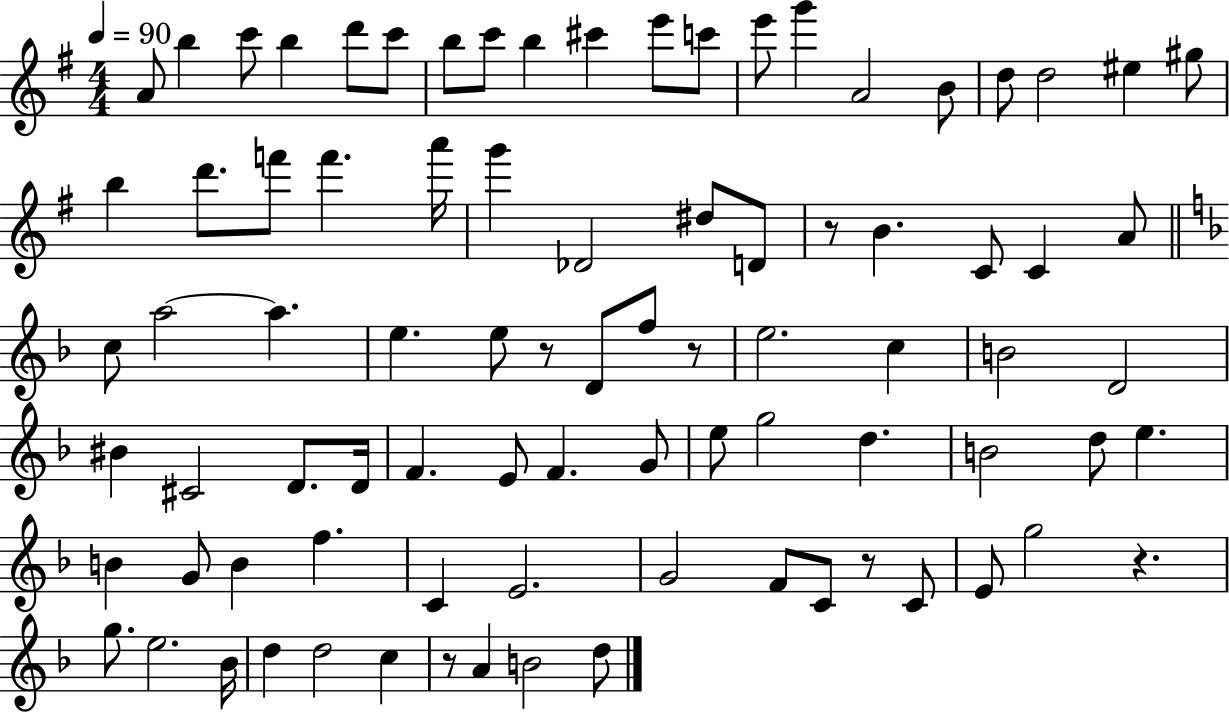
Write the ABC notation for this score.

X:1
T:
M:4/4
L:1/8
Q:1/4=90
K:G
A b2 c' b2 d' c' | b c' b2 ^c'2 e' =c' | e' g'2 A4 B | d d4 ^e2 ^g |
b2 d'3/2 =f' =f'3 a'/2 | g'2 _D4 ^d =D | z B3 C C2 A ||
K:F
c a4- a3 | e3 e z D f z | e6 c2 | =B4 D4 |
^B2 ^C4 D3/2 D/2 | F3 E F3 G | e g4 d3 | =B4 d e3 |
=B2 G =B2 f3 | C2 E6 | G4 F C z C | E g4 z3 |
g3/2 e6 B/2 | d2 d4 c2 | z A2 =B4 d |]